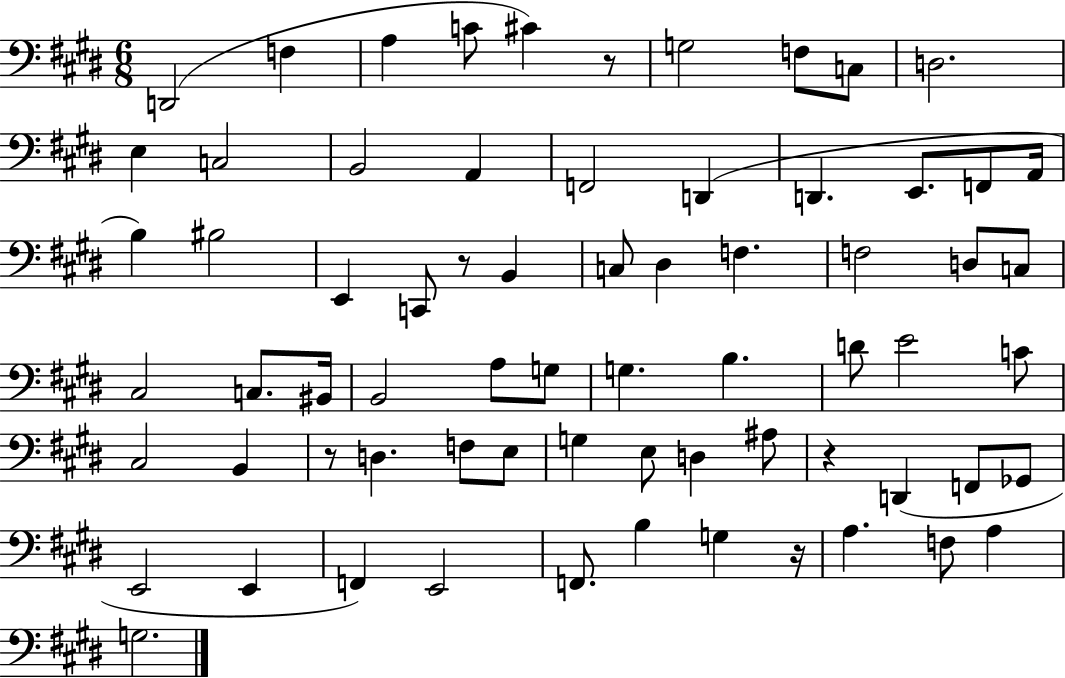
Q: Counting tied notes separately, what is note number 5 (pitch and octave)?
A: C#4